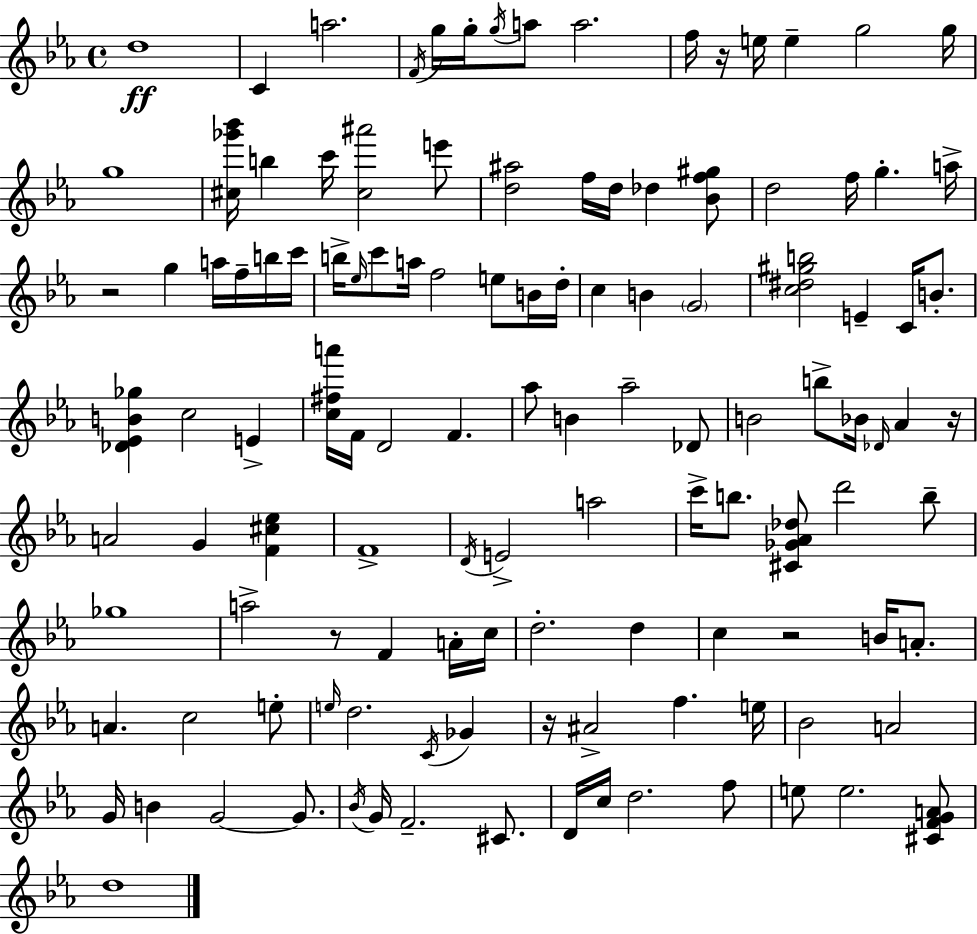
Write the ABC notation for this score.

X:1
T:
M:C
L:1/8
K:Eb
!ff!d8 | C2 =a6 | {/F/2} g/2 .g/2 {/g/2} =a =a6 | f/2 z/2 =e/2 !tenuto!=e2 g4 g/2 |
g8 | [^c_g'b']/2 =b2 =c'/2 [^c^a']4 =e' | [d^a]4 f/2 d/2 _d2 [Bf^g] | d4 f/2 .g3 !accent!=a/2 |
z4 g2 =a/2 !tenuto!f/2 =b/2 c'/2 | !accent!=b/2 {e/2} c' =a/2 f4 =e =B/2 .d/2 | c2 =B2 G4 | [c^d^g=b]4 !tenuto!=E2 C/2 .=B3/2 |
[_DE=B_g]2 c4 !accent!=E2 | [c^f=a']/2 =F/2 D4 =F3 | a =B2 !tenuto!a4 _D | =B4 !accent!=b _B/2 {_D/2} A2 z/2 |
=A4 G2 [F^ce]2 | !accent!F8 | {/D/2} !accent!=E4 =a4 | !accent!c'/2 =b3/2 [^C_GA_d] =d'4 !tenuto!=b |
_g8 | !accent!=a4 z F2 .=A/2 c/2 | .d6 d2 | c2 z4 =B/2 .=A3/2 |
=A3 c4 .=e | {=e/2} d6 {/C/2} _G2 | z/2 !accent!^A4 f3 =e/2 | B4 =A4 |
G/2 =B2 G4- G3/2 | {/B/2} G/2 !tenuto!F6 ^C3/2 | D/2 c/2 d6 f | =e =e6 [^CFG=A] |
d8 |]